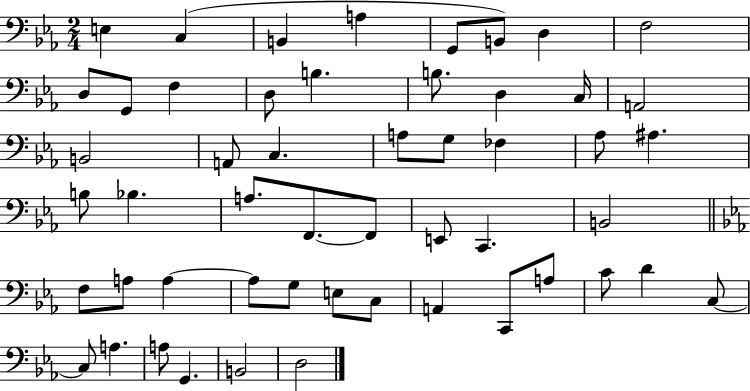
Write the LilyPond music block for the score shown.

{
  \clef bass
  \numericTimeSignature
  \time 2/4
  \key ees \major
  e4 c4( | b,4 a4 | g,8 b,8) d4 | f2 | \break d8 g,8 f4 | d8 b4. | b8. d4 c16 | a,2 | \break b,2 | a,8 c4. | a8 g8 fes4 | aes8 ais4. | \break b8 bes4. | a8. f,8.~ f,8 | e,8 c,4. | b,2 | \break \bar "||" \break \key ees \major f8 a8 a4~ | a8 g8 e8 c8 | a,4 c,8 a8 | c'8 d'4 c8~ | \break c8 a4. | a8 g,4. | b,2 | d2 | \break \bar "|."
}